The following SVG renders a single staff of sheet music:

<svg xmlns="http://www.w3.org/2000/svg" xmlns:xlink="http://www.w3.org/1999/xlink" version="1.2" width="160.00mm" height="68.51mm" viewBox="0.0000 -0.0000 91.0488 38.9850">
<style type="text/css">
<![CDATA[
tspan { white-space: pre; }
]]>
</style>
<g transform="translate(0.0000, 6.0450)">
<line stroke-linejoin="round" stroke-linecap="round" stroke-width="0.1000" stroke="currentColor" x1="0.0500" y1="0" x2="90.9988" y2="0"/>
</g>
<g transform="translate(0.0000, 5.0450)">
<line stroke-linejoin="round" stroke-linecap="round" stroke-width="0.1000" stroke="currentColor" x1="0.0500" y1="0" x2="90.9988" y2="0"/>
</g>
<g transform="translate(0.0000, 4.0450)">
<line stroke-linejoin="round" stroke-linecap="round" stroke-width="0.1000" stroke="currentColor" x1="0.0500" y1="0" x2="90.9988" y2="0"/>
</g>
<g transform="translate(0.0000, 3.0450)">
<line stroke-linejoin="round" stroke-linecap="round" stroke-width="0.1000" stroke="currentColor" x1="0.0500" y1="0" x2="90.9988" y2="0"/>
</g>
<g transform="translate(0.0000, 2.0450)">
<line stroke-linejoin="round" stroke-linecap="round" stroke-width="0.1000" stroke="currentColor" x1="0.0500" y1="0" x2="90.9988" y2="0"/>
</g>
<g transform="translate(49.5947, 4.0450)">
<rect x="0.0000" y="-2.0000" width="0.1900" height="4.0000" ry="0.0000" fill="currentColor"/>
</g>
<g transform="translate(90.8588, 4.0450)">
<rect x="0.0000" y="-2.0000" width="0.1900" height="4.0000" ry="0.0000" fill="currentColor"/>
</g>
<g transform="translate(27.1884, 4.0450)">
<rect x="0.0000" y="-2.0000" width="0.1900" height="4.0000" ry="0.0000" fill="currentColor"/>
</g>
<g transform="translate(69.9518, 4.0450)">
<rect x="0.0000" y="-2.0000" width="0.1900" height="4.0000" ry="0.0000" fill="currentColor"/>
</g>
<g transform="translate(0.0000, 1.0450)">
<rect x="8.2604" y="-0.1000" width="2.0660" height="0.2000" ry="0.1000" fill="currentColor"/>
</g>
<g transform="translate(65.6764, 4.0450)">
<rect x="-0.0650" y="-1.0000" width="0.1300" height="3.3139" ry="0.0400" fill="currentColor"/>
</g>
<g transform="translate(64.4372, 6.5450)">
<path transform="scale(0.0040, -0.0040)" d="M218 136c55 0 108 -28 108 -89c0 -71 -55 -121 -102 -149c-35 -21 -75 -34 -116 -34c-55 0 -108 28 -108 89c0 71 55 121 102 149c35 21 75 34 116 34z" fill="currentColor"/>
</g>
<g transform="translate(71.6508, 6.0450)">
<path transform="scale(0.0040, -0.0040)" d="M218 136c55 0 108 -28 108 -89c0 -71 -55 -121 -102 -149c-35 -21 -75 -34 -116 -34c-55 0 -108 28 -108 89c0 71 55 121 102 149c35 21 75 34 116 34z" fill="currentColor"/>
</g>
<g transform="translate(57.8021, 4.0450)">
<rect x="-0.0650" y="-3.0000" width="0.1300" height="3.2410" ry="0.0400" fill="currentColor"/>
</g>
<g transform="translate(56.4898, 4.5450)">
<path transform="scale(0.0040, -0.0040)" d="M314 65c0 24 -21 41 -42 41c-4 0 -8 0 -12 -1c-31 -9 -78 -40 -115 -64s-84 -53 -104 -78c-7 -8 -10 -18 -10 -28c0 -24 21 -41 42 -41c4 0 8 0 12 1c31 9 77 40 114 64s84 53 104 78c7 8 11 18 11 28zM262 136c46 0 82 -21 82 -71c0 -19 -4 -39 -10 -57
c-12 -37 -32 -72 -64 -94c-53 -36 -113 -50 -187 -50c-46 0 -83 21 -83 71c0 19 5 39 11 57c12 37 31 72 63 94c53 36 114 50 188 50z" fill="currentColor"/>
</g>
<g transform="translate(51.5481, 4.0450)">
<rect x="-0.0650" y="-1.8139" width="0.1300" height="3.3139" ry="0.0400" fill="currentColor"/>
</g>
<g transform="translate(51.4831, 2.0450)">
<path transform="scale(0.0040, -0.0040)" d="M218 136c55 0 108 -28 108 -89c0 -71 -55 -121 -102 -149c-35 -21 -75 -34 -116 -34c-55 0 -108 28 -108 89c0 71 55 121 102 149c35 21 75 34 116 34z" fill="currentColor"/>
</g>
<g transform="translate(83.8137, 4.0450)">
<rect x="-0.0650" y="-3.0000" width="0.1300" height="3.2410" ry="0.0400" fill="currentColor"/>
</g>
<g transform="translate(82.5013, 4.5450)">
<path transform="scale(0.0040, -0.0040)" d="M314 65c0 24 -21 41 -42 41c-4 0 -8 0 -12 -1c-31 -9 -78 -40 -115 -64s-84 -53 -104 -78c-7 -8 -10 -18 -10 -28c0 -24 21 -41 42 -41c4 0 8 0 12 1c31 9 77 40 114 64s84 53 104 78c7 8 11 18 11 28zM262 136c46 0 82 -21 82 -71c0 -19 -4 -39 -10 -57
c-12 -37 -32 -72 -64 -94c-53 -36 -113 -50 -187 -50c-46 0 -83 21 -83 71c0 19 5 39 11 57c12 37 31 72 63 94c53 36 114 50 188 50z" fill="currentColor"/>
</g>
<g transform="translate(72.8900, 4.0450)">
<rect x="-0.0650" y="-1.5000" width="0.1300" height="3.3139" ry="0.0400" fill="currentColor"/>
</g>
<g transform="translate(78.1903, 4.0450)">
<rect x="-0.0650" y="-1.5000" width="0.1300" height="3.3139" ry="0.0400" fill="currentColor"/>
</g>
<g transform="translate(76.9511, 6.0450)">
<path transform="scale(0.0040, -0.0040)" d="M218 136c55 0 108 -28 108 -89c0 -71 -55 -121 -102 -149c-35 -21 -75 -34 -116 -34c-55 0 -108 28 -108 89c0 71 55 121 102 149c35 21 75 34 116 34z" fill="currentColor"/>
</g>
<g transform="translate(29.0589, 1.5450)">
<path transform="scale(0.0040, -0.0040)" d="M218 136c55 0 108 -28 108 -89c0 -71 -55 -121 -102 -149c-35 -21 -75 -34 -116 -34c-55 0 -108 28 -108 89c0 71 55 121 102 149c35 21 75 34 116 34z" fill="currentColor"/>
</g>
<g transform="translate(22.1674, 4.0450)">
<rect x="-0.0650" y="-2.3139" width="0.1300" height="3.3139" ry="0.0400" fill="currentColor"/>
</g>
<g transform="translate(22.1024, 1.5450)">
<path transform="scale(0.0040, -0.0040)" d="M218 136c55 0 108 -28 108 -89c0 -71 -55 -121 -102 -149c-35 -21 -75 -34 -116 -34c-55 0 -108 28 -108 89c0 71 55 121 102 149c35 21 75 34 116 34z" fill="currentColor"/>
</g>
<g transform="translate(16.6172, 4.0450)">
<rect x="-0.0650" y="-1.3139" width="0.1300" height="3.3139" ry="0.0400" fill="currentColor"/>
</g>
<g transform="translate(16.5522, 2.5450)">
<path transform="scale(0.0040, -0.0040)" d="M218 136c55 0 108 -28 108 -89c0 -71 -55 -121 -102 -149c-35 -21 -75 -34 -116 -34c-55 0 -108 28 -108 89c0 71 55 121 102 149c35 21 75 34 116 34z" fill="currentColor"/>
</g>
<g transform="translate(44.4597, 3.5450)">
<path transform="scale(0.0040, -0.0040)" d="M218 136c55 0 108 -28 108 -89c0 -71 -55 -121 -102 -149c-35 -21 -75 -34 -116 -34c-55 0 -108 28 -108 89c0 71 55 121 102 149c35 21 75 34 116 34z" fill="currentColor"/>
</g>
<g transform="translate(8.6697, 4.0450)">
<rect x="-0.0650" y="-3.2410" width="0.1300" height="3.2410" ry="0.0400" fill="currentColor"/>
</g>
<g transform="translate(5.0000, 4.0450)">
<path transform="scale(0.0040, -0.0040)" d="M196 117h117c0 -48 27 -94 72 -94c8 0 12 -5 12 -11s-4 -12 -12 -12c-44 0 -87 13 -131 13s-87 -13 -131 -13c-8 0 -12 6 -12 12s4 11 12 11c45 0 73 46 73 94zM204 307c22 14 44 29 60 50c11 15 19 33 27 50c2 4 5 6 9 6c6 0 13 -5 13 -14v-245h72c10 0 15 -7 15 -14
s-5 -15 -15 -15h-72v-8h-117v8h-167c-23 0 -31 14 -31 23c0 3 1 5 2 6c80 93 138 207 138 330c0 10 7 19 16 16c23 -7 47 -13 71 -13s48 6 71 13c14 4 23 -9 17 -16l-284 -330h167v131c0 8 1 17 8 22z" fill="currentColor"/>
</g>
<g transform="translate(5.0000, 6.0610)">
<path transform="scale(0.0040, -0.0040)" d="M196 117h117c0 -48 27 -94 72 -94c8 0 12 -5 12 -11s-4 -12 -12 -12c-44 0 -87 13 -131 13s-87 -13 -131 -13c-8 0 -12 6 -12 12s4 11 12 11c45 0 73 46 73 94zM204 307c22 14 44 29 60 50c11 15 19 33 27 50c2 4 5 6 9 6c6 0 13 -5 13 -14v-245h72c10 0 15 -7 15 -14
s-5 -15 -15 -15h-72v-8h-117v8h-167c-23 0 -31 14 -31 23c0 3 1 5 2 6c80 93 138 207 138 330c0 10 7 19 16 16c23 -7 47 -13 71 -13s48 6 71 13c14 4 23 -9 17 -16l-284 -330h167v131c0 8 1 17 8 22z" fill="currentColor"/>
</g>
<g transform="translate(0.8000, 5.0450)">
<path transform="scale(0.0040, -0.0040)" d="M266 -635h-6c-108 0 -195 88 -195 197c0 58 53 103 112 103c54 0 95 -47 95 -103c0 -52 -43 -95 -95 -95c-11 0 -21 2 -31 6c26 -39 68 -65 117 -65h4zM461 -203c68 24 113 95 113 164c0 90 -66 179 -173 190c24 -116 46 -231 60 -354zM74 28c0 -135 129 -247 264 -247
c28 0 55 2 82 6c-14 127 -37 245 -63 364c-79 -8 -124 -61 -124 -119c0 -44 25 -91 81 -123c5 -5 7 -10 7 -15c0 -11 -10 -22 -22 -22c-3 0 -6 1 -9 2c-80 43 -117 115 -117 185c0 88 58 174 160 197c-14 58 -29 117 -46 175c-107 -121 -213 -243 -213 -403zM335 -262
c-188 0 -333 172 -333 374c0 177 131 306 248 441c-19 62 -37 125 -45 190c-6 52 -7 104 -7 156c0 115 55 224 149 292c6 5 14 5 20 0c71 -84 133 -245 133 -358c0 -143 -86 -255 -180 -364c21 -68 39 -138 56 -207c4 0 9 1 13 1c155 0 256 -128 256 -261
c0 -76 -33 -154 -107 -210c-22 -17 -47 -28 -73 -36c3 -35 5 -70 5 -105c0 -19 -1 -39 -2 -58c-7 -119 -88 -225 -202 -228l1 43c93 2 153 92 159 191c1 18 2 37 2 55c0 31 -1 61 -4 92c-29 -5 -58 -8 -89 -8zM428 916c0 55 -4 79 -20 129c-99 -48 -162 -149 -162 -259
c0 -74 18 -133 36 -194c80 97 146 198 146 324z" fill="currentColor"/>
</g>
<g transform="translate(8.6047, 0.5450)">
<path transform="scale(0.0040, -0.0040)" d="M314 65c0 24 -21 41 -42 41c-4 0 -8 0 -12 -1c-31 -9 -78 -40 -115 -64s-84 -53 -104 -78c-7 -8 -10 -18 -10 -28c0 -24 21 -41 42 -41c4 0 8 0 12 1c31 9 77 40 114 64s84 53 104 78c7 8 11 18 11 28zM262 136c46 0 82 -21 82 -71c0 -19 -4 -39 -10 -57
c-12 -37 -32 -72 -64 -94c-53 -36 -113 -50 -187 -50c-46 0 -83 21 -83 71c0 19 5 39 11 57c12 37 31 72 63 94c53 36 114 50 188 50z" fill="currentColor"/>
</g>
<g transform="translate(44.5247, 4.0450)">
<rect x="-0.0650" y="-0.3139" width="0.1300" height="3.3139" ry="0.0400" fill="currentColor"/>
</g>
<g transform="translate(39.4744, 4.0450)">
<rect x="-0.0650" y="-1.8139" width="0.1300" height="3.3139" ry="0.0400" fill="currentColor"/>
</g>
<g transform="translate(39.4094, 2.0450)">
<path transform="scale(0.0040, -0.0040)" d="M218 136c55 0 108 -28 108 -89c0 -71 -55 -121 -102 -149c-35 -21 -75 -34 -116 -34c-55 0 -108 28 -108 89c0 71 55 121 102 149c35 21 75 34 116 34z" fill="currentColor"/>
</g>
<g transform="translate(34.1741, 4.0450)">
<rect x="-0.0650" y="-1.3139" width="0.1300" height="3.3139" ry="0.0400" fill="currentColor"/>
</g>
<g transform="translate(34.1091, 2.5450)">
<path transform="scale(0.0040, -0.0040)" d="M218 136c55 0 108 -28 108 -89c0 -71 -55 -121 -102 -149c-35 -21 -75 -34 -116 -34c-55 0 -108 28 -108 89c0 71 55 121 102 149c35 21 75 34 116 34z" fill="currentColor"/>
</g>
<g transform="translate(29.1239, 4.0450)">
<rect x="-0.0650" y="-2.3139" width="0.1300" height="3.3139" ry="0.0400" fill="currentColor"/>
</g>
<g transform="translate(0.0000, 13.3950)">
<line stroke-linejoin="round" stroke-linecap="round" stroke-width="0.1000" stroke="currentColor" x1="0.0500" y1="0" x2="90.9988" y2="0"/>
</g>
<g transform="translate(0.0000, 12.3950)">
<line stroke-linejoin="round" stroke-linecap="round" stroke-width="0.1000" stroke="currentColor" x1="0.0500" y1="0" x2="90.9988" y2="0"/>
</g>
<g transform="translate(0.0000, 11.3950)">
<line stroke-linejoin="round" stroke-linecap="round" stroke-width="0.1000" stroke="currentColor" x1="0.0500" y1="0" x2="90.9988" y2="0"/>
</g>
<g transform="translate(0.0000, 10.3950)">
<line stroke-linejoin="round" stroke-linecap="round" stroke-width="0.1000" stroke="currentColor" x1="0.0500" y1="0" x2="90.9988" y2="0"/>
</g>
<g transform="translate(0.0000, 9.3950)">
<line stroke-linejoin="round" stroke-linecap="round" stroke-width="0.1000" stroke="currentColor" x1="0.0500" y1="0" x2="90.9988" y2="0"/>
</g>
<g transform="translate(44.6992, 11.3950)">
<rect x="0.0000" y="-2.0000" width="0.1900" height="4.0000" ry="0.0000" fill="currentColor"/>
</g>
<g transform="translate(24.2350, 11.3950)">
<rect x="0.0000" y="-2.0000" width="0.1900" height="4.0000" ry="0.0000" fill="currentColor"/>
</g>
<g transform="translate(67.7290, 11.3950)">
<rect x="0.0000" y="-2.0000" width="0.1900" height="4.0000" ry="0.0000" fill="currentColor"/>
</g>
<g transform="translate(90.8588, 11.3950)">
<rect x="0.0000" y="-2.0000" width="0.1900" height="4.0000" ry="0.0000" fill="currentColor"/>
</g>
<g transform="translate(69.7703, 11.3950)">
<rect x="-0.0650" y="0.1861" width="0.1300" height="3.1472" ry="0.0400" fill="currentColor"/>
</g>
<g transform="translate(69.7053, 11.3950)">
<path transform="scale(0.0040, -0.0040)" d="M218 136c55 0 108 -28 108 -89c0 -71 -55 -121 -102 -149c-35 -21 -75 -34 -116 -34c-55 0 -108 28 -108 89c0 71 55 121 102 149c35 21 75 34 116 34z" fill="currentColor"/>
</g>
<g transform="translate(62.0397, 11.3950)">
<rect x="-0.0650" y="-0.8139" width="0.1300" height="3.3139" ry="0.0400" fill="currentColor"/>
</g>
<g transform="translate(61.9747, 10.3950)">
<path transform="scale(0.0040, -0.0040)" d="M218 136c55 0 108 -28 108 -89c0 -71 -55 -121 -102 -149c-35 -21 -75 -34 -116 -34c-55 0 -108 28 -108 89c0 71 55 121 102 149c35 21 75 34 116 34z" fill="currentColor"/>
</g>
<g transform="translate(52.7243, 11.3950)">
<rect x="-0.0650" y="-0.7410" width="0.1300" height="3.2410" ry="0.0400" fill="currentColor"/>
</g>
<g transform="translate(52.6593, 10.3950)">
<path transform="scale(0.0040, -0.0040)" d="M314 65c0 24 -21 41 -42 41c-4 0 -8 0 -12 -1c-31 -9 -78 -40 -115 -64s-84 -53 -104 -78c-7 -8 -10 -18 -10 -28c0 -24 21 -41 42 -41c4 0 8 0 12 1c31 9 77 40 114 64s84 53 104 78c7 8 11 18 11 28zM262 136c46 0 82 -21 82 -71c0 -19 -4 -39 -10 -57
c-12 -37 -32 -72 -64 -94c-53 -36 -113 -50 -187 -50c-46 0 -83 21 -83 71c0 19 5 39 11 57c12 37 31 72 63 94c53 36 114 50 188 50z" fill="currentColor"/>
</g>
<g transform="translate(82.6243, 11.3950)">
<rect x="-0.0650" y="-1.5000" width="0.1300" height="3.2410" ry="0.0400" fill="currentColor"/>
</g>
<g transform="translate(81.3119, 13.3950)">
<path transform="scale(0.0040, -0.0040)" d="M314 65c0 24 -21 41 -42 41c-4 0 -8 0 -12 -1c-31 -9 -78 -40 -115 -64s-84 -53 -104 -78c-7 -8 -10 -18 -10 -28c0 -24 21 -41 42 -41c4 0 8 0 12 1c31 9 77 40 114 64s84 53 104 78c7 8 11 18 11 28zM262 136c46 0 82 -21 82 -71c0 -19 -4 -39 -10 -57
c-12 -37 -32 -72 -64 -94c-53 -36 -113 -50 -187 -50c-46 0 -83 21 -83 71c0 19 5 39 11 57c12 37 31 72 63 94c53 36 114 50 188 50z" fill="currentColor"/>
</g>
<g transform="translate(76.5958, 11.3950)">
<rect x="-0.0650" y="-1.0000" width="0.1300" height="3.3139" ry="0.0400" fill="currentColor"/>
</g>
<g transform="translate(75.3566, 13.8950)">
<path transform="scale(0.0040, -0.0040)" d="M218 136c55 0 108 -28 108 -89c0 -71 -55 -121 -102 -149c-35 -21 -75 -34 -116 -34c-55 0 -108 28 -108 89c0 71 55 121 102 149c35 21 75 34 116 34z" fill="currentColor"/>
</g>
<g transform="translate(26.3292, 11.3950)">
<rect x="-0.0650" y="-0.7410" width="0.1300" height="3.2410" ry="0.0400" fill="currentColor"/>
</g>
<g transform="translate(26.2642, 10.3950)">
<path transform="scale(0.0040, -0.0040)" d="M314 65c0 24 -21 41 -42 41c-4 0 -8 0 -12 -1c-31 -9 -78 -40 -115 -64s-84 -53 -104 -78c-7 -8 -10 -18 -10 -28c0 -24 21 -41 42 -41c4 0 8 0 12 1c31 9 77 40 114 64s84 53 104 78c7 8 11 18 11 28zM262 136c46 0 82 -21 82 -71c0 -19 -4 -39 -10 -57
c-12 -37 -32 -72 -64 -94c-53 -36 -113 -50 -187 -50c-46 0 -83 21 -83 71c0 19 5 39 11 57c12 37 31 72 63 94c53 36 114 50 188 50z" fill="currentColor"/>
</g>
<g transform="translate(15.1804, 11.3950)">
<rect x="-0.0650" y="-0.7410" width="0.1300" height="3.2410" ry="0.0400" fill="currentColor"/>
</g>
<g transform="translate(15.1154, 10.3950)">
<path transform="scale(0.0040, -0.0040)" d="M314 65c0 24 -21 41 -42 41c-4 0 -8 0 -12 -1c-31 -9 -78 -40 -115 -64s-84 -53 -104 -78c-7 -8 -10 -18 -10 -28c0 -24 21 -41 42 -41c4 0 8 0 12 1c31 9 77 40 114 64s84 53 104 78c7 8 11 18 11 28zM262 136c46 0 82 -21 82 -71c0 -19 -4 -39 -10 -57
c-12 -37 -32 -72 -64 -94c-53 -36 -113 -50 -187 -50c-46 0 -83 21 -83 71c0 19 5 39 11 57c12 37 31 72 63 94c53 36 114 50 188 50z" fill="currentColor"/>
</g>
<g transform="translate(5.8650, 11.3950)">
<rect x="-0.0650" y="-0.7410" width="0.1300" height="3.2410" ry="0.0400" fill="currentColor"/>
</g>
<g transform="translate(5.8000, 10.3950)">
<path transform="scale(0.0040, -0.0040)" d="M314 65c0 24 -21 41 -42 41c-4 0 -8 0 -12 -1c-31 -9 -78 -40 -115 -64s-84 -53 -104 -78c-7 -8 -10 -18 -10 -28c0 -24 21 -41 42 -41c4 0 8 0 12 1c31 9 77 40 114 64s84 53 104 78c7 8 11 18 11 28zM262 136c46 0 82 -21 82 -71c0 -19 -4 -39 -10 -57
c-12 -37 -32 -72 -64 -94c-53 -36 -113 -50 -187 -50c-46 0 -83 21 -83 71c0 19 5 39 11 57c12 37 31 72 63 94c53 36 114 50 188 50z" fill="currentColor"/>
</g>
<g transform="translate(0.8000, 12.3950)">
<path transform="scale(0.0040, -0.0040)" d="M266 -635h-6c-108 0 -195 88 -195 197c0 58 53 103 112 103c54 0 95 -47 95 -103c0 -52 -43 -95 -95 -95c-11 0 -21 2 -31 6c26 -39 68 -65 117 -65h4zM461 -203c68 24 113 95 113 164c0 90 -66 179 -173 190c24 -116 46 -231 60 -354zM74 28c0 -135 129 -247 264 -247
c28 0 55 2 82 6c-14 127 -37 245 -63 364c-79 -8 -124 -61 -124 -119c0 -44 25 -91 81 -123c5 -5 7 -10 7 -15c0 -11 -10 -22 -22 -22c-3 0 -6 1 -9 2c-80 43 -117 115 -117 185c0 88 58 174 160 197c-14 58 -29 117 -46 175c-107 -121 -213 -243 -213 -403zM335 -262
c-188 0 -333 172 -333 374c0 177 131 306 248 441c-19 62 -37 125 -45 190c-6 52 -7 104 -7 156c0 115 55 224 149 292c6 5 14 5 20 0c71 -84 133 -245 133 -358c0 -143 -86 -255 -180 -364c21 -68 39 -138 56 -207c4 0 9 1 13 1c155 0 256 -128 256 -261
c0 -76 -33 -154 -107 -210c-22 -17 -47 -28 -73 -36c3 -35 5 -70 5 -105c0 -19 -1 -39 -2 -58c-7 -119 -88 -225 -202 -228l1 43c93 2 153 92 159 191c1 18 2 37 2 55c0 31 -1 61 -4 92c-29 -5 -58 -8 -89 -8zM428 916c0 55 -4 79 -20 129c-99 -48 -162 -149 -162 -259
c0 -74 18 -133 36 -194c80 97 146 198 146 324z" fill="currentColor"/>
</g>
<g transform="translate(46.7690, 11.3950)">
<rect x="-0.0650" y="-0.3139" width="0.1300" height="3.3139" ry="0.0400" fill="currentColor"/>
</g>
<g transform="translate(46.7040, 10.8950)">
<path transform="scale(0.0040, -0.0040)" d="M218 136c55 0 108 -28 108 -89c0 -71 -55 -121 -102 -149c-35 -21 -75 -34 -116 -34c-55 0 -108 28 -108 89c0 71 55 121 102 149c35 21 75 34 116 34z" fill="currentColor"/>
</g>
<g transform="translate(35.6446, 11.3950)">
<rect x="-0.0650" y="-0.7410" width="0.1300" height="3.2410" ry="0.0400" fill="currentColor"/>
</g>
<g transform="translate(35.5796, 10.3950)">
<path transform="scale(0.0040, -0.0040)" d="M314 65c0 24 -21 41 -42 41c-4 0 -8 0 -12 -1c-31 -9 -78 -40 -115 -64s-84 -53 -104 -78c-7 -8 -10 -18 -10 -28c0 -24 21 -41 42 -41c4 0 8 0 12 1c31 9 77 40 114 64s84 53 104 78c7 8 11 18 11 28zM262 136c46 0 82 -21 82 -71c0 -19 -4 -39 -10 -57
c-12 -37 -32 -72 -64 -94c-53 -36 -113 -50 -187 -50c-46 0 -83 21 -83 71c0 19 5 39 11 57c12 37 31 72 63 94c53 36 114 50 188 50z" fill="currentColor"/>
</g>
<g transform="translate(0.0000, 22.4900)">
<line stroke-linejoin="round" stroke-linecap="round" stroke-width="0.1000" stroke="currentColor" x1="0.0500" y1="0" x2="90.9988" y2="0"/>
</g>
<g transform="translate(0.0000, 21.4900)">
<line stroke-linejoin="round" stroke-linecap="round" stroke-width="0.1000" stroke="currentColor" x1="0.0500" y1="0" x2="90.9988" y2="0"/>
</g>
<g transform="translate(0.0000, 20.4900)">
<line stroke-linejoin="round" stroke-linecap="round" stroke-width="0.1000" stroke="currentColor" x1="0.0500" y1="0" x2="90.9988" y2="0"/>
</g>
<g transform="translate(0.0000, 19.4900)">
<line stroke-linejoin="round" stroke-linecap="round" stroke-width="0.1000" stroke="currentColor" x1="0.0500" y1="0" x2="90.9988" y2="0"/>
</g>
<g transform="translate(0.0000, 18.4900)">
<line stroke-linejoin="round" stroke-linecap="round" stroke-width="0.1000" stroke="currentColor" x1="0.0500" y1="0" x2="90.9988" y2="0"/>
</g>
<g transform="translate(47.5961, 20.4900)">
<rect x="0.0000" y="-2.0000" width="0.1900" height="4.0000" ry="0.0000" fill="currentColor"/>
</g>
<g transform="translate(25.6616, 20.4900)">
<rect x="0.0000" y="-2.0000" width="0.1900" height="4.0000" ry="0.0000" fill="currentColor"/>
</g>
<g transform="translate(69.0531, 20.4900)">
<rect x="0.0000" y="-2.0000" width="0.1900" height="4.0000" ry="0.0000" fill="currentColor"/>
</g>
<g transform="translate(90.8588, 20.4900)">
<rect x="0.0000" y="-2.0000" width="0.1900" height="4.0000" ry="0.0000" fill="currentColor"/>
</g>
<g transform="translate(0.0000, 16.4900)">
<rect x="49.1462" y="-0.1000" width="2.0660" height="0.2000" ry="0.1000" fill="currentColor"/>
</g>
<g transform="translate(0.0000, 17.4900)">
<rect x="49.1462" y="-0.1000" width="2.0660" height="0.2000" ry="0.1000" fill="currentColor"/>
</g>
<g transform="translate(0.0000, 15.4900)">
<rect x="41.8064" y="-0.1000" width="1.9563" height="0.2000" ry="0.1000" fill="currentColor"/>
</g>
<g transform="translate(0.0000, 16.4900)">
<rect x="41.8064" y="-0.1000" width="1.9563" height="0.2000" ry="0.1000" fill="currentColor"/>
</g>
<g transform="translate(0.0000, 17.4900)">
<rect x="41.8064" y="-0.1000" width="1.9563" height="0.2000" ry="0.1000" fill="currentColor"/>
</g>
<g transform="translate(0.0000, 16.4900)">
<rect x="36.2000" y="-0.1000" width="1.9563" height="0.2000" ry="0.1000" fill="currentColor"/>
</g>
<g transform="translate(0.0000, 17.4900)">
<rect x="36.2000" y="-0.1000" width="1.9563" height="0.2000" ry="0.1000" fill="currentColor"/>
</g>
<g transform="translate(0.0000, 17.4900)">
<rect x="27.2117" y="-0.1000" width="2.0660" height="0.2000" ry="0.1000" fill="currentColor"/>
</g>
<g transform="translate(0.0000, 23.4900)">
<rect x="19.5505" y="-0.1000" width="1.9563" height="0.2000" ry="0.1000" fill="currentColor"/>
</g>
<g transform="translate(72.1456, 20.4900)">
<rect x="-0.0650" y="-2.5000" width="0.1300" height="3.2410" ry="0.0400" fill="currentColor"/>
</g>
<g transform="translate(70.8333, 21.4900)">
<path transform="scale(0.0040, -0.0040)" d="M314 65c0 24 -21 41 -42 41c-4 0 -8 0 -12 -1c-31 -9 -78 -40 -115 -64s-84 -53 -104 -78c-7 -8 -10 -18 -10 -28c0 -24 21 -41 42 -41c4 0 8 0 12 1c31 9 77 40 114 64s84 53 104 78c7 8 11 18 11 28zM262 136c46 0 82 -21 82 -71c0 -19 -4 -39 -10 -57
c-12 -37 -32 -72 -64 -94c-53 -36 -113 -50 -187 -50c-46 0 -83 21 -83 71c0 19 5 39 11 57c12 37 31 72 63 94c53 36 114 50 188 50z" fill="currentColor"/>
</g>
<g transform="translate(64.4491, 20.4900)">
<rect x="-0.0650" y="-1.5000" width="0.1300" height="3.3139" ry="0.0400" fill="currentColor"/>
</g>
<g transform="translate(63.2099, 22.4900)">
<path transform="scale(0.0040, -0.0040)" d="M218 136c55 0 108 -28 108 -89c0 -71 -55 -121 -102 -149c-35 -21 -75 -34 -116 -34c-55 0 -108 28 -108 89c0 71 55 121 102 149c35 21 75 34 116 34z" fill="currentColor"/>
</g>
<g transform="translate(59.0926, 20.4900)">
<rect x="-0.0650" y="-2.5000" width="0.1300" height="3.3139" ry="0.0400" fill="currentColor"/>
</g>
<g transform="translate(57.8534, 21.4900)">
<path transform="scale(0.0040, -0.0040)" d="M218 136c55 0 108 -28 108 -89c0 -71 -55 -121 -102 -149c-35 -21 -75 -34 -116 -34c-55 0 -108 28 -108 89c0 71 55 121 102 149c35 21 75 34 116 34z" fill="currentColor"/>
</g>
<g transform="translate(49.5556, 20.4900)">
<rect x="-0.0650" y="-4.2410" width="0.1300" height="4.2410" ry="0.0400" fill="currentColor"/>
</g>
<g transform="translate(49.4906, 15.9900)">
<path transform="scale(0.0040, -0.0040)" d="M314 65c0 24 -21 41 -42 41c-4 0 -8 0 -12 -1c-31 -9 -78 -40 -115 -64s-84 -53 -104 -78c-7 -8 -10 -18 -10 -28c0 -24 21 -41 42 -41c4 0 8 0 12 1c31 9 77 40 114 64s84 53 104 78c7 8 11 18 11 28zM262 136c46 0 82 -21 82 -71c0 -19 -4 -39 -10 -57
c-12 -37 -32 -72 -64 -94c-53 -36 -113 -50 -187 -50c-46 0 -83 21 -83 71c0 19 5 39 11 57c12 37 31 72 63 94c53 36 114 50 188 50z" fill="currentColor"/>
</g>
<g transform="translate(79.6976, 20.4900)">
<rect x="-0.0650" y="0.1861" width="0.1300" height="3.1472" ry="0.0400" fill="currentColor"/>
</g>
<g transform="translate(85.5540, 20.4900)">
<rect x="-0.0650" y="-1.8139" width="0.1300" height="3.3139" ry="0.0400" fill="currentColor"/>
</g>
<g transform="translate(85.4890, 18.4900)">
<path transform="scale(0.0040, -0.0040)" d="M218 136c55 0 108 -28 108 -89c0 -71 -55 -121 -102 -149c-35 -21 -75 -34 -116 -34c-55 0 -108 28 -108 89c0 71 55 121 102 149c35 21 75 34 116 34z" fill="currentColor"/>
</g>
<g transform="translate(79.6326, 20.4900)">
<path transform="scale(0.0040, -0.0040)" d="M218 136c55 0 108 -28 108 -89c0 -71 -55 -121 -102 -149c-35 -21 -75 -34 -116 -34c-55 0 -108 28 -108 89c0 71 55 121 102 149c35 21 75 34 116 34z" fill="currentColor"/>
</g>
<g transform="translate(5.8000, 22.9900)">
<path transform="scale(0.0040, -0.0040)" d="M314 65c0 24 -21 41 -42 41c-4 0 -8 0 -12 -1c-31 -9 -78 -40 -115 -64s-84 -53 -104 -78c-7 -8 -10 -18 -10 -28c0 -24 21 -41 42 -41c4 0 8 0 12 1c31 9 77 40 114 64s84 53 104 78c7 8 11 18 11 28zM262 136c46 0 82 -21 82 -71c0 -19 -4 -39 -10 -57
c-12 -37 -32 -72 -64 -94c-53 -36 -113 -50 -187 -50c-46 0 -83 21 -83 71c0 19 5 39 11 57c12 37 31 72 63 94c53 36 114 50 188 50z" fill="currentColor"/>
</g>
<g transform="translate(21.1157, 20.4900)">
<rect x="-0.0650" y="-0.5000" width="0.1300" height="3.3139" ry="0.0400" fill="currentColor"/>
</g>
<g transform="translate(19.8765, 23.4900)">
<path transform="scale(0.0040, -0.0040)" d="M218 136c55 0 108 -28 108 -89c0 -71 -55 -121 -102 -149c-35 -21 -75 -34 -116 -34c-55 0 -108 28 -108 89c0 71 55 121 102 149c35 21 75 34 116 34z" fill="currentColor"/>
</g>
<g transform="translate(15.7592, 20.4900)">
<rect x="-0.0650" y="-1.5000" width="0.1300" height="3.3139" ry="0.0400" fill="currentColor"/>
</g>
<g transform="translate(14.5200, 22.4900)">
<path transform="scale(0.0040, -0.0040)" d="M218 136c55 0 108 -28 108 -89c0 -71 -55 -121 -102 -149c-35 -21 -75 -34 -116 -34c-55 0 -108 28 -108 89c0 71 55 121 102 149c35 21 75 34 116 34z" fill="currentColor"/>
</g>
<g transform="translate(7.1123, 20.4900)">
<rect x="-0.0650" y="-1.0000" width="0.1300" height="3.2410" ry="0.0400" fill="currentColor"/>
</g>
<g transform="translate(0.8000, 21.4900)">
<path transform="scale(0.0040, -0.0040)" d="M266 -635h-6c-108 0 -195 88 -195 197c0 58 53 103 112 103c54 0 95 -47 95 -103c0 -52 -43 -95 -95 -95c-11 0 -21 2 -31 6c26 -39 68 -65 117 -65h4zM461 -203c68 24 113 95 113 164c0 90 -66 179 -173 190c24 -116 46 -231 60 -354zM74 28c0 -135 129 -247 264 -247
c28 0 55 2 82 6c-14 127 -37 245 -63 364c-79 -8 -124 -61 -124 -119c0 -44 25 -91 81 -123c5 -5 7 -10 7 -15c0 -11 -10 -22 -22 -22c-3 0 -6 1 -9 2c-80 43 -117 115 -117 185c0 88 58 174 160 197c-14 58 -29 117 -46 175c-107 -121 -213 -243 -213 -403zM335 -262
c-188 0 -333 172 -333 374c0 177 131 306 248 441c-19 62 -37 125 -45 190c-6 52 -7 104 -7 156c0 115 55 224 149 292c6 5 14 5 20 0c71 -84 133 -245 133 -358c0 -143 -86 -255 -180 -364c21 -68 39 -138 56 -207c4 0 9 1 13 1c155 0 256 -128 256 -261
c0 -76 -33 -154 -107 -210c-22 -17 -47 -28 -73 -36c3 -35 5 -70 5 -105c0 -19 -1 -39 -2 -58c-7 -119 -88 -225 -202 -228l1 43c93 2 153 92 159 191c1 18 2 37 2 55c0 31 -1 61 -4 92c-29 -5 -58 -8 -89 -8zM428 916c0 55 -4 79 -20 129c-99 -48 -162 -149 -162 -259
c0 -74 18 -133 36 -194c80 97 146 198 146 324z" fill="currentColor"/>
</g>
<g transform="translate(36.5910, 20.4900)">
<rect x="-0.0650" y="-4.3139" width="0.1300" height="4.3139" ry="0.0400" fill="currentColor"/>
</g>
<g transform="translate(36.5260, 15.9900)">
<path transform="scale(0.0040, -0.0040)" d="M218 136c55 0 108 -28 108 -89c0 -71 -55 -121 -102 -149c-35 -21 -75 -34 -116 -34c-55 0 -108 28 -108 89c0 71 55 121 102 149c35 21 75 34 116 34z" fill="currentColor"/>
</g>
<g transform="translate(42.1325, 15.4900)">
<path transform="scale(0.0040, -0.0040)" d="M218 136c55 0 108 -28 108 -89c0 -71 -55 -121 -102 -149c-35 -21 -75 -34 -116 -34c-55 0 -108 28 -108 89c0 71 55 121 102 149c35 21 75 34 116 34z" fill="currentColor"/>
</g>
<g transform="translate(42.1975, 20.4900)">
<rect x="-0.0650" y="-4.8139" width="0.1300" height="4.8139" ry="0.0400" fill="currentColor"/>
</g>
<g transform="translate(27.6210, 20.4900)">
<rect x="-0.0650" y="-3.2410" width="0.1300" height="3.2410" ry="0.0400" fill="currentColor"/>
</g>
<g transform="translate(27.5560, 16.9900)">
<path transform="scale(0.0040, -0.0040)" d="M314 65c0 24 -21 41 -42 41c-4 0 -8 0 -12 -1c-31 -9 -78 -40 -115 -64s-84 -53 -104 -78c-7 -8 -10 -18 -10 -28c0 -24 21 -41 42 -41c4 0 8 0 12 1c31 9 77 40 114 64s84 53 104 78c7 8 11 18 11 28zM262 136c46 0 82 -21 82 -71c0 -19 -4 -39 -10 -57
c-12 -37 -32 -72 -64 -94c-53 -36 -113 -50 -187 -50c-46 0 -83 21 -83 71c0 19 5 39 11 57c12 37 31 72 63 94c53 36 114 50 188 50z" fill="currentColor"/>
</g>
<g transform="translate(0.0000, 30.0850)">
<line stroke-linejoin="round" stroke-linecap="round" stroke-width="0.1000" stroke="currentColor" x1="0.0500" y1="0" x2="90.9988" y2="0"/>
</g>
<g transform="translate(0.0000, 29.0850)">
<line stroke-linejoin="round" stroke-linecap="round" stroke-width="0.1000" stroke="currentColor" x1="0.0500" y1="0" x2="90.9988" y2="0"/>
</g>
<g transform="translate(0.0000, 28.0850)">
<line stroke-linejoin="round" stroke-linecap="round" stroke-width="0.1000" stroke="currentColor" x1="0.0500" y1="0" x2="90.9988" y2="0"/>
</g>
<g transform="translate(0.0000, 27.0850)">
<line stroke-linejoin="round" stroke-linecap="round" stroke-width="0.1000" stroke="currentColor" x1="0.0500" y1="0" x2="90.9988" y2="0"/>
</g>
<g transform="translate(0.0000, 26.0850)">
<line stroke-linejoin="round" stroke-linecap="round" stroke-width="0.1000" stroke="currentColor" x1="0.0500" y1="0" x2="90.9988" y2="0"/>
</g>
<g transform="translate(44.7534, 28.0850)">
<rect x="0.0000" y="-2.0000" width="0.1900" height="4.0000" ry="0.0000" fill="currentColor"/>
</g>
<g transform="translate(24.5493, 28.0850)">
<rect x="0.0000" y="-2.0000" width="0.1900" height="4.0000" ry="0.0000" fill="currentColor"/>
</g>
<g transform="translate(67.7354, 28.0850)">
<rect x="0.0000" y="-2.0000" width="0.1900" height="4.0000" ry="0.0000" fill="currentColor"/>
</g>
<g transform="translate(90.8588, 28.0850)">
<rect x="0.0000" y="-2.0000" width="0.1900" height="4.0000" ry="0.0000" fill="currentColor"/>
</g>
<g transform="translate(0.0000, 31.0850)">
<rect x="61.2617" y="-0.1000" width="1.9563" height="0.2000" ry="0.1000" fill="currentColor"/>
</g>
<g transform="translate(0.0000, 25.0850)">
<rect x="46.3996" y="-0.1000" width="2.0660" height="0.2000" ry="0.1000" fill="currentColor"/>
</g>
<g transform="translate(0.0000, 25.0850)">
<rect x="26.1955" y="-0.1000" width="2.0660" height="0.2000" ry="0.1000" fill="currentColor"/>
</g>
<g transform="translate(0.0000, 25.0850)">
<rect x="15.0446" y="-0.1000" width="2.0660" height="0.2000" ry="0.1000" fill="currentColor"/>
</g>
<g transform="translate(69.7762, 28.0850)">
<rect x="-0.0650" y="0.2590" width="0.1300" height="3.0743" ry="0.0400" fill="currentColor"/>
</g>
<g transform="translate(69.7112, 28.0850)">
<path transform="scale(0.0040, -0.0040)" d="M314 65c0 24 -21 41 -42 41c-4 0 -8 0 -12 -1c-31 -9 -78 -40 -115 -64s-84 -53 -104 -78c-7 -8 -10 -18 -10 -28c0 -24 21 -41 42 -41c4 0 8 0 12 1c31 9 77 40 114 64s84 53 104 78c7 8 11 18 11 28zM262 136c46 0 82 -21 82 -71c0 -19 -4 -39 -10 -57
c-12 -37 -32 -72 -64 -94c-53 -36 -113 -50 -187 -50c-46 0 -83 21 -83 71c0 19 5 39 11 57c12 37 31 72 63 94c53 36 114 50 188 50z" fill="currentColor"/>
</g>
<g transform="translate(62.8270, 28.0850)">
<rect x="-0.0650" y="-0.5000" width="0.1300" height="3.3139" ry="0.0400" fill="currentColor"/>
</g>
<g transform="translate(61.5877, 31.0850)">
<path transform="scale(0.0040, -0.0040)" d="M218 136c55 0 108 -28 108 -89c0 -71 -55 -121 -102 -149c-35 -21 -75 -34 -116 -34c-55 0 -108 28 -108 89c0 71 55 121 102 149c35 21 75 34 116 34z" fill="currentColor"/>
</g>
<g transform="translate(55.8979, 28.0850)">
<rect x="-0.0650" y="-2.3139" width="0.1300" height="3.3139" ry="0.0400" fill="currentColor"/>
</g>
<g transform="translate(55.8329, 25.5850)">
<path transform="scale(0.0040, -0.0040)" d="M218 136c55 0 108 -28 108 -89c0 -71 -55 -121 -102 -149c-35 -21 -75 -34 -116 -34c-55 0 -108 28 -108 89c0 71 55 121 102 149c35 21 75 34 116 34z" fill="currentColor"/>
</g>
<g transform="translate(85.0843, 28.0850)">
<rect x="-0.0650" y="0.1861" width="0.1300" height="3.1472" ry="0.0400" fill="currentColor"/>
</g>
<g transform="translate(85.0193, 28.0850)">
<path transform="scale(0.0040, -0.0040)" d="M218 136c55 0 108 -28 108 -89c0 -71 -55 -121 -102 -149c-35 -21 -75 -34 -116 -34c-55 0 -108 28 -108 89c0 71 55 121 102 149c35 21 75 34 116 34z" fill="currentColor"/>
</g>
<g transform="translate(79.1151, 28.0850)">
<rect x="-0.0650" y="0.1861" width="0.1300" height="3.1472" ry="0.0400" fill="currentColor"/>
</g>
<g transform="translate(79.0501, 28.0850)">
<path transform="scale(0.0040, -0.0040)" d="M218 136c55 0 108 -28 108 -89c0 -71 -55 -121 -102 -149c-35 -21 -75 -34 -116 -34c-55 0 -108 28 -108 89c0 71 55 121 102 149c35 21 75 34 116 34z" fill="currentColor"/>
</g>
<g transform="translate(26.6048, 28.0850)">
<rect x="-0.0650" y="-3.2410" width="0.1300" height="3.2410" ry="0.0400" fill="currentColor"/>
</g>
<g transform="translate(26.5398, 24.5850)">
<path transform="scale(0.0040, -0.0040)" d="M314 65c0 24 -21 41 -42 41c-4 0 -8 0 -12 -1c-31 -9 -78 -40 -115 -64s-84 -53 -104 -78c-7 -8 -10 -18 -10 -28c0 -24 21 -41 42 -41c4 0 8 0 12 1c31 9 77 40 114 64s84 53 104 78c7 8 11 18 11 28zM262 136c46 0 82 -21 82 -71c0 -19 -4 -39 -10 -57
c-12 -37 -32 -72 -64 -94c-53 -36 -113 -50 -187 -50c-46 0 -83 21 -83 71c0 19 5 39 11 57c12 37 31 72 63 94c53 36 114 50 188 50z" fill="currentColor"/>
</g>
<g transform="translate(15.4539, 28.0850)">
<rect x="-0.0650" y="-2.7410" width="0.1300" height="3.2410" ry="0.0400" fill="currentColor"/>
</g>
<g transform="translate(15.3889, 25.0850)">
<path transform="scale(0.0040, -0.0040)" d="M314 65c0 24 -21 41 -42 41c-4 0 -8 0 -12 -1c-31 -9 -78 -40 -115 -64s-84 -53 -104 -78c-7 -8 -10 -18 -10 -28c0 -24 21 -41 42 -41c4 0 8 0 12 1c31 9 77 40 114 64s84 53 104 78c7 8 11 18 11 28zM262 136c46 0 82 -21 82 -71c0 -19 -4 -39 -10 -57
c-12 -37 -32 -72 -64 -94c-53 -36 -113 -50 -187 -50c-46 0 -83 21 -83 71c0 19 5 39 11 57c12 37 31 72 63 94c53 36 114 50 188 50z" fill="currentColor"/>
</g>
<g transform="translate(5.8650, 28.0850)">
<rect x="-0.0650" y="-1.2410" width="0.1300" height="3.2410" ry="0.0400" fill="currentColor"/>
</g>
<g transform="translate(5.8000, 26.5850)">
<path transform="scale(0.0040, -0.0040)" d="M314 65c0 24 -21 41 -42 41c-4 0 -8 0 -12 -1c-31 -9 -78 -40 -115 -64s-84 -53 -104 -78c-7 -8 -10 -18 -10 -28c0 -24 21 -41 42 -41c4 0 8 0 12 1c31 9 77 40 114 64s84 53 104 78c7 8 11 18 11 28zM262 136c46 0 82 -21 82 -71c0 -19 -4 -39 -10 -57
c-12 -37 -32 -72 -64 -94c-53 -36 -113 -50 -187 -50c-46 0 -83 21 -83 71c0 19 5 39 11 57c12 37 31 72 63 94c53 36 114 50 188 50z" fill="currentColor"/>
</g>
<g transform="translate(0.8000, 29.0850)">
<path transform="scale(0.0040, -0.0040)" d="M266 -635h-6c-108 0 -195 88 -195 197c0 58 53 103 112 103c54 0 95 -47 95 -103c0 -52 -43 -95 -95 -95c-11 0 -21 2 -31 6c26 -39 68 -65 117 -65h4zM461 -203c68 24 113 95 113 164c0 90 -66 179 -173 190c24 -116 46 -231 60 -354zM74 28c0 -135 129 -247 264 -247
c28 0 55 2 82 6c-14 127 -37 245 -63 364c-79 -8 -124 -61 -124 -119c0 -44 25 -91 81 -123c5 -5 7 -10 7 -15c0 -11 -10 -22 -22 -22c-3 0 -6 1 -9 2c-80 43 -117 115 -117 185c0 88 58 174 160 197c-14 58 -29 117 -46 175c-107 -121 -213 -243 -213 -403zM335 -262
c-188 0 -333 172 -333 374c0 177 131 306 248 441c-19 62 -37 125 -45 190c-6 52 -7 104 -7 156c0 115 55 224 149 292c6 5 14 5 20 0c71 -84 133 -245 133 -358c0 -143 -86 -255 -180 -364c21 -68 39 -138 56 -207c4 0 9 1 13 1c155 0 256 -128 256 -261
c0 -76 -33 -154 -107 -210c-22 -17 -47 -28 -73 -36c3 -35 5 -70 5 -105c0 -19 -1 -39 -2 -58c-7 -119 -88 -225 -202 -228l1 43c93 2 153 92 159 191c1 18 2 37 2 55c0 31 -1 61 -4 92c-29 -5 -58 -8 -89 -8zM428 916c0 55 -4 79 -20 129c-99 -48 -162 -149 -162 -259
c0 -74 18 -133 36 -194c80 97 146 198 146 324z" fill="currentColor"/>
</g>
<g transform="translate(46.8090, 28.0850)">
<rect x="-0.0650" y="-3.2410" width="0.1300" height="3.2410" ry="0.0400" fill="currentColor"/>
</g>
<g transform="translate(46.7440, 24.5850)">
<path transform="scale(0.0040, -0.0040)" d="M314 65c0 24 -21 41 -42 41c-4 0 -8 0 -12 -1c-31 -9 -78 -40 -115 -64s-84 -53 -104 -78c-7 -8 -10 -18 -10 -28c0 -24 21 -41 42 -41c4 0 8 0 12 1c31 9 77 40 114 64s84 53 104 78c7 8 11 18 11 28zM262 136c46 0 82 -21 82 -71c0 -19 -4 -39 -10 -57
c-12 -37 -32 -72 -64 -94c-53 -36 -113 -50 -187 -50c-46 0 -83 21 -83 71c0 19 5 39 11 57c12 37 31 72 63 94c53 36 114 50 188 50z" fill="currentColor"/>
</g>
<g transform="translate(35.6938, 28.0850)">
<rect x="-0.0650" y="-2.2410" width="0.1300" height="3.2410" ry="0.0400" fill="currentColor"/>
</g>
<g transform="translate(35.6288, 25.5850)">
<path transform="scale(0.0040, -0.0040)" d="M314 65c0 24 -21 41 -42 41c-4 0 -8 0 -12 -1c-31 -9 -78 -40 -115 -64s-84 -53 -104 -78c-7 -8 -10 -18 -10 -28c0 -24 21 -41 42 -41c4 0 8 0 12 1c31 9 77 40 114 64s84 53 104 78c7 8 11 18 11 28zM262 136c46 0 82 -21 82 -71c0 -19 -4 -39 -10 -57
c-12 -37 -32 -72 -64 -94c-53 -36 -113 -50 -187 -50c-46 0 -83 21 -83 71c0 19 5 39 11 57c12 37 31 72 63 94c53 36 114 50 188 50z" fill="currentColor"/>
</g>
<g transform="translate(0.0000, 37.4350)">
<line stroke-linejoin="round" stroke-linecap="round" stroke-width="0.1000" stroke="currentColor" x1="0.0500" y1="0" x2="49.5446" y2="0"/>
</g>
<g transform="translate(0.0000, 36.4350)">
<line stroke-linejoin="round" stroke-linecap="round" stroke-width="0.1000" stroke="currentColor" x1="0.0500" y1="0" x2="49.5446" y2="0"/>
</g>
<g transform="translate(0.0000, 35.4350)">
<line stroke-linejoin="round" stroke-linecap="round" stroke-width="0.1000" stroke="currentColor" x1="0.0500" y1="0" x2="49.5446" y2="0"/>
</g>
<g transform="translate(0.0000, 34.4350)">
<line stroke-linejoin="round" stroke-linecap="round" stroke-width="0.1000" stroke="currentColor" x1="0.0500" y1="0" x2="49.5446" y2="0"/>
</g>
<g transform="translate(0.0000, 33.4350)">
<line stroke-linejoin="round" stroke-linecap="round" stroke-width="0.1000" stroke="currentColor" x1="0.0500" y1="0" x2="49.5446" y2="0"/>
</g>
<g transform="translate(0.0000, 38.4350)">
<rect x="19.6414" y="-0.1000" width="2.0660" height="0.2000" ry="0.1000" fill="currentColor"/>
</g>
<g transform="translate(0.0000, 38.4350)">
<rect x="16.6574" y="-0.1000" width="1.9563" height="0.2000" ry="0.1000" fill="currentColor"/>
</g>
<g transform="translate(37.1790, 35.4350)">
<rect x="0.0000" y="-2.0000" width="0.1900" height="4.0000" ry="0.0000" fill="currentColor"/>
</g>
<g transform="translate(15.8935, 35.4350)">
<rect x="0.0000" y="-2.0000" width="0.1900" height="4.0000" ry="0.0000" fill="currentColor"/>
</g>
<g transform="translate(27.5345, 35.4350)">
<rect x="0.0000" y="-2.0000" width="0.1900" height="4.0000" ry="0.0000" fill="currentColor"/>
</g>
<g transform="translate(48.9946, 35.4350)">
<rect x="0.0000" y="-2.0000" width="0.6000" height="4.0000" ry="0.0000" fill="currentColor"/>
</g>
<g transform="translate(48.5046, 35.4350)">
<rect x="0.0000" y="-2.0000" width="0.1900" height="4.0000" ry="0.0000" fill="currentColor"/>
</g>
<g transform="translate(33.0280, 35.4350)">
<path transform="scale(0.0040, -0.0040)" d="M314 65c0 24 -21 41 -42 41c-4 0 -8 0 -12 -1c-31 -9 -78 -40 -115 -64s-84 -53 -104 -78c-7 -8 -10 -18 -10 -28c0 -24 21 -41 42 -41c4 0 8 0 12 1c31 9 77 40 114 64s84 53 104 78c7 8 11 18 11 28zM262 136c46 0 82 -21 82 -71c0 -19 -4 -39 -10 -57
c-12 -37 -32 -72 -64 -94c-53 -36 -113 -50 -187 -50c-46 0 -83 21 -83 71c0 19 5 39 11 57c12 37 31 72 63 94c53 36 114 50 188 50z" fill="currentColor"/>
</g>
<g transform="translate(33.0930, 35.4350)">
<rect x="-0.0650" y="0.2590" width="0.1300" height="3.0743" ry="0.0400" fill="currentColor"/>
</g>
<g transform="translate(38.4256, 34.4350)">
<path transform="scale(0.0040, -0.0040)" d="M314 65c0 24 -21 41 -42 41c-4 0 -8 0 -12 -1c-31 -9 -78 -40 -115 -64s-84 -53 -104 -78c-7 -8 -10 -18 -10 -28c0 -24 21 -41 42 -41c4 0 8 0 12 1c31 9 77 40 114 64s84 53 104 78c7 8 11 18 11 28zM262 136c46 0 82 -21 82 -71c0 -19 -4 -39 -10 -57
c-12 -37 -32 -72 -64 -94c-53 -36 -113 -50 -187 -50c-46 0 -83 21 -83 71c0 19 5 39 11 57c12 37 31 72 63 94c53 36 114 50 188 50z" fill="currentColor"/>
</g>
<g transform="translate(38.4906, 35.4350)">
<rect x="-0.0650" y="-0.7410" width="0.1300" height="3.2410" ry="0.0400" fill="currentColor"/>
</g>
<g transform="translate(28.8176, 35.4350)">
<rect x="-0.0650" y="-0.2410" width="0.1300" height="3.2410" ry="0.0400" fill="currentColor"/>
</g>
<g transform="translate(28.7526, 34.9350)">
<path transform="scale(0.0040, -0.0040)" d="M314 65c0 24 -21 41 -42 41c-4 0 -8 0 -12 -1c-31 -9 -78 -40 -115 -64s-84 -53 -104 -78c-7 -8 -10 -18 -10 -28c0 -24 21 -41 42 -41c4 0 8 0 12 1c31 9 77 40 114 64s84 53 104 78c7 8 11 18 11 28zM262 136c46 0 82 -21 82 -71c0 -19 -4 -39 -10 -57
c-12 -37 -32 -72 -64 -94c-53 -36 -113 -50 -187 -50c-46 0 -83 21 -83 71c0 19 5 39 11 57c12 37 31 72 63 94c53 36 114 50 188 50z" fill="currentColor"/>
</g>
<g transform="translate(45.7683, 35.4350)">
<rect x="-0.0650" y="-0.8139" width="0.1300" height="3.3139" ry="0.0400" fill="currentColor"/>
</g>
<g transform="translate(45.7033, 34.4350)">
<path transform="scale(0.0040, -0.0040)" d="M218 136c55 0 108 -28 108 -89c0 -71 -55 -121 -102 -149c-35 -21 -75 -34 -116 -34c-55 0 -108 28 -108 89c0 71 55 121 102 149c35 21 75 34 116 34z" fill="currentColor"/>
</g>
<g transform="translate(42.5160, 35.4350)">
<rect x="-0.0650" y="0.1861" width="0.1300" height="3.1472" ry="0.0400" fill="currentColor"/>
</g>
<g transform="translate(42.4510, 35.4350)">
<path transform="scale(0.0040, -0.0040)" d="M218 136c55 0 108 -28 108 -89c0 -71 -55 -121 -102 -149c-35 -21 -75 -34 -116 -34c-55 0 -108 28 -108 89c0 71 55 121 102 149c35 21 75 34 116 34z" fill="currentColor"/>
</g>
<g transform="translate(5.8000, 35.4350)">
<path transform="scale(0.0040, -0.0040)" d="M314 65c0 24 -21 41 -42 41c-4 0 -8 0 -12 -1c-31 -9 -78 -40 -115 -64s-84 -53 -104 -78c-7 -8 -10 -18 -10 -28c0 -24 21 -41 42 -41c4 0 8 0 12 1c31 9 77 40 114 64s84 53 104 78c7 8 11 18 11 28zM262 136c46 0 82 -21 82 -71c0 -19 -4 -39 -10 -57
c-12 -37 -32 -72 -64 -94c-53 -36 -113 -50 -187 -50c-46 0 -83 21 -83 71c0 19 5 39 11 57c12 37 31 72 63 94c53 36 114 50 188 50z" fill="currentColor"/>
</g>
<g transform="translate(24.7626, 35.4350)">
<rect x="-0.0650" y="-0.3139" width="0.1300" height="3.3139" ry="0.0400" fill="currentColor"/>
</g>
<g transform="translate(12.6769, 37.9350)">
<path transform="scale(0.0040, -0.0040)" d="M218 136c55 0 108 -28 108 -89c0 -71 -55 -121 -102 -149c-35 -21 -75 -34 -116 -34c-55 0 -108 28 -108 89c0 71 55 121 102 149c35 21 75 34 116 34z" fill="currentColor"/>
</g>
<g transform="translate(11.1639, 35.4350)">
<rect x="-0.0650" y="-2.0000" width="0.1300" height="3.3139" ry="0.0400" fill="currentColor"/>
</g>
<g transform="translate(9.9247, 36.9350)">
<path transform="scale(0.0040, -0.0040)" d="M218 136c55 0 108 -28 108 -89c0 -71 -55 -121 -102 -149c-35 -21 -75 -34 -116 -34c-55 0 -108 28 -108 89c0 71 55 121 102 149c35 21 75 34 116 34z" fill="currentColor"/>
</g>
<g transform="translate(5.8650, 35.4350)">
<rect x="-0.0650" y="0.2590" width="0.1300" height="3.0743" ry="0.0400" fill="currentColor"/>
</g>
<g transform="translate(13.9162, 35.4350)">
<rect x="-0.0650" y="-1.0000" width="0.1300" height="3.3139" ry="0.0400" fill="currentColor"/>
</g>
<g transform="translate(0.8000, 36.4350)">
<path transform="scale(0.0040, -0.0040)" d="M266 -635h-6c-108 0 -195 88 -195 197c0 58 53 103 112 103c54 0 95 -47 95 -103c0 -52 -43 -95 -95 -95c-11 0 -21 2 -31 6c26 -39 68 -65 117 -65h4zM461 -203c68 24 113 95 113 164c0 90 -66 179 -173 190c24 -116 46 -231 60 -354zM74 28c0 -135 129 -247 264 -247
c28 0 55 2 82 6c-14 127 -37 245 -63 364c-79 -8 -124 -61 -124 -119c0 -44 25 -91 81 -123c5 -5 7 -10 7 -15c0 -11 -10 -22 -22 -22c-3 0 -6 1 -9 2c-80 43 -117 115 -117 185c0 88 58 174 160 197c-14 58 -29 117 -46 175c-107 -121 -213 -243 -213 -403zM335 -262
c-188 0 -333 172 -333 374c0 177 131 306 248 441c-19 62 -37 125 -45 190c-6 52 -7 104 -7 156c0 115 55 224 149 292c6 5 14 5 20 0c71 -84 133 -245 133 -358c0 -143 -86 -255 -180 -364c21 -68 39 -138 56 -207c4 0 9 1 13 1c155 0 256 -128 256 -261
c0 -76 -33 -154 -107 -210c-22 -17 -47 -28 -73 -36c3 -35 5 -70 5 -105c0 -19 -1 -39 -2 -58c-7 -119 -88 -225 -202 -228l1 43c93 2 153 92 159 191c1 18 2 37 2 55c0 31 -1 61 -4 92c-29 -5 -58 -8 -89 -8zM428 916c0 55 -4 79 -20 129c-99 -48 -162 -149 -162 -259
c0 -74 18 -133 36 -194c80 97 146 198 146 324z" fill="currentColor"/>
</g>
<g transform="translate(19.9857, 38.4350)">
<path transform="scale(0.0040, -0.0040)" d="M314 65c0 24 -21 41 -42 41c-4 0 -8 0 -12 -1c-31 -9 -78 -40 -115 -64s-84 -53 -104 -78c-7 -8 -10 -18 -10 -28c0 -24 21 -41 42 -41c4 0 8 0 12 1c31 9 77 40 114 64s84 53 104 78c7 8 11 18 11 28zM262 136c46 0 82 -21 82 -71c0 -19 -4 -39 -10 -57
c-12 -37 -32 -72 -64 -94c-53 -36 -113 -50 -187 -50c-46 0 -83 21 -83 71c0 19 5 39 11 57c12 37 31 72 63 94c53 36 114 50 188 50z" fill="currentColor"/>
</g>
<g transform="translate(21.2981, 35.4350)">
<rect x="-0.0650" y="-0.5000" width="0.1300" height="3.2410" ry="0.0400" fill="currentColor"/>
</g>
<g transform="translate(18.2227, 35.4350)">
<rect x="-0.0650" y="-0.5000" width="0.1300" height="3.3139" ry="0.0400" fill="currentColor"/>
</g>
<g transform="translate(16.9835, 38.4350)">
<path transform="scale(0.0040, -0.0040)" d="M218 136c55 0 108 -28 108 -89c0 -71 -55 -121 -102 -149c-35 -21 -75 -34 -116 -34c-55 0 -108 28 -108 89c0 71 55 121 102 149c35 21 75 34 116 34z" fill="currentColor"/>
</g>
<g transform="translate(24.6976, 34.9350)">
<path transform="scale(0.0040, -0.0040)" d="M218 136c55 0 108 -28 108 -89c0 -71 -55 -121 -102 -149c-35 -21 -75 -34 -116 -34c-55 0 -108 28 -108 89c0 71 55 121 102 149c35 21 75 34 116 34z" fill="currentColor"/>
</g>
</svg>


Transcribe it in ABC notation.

X:1
T:
M:4/4
L:1/8
K:C
b4 e2 g2 | g2 e2 f2 c2 | f2 A4 D2 | E2 E2 A4 |
d4 d4 | d4 d4 | c2 d4 d2 | B2 D2 E4 |
D4 E2 C2 | b4 d'2 e'2 | d'4 G2 E2 | G4 B2 f2 |
e4 a4 | b4 g4 | b4 g2 C2 | B4 B2 B2 |
B4 F2 D2 | C2 C4 c2 | c4 B4 | d4 B2 d2 |]